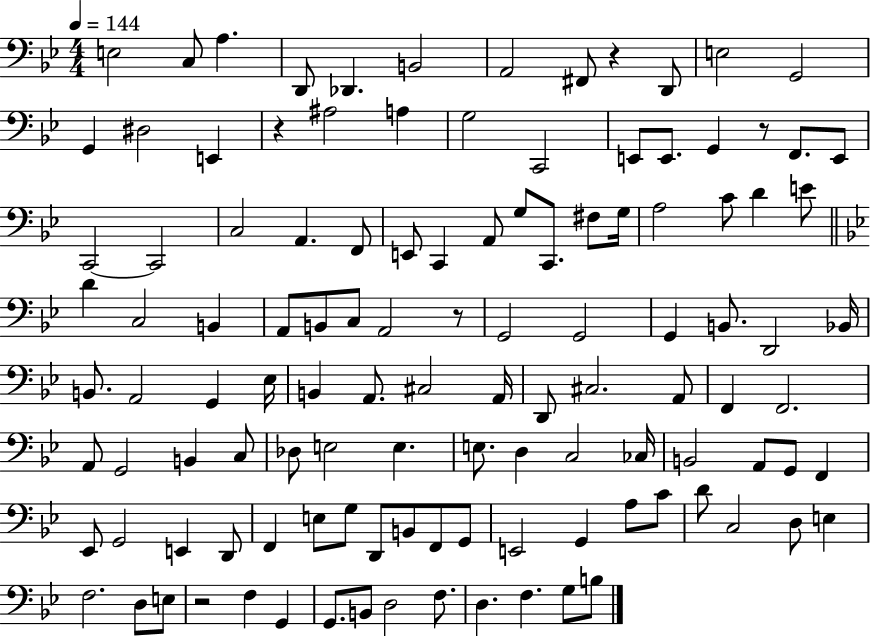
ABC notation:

X:1
T:
M:4/4
L:1/8
Q:1/4=144
K:Bb clef=bass
=E,4 C, A,3 | D,, _D,,3 =B,,4 | A,,4 ^F,, z2 D,, | =E,4 G,,4 |
G,,2 ^D,4 =E,,2 | z2 ^A,4 =A,2 | G,4 C,,4 | =E,, =E,,3/2 G,,2 z F,,3/2 =E,, |
C,,4- C,,4 | C,4 A,,3 F,, | =E,, C,,2 A,, G, C,,3/2 ^F, G,/2 | A,4 C D2 =E ||
K:Bb clef=bass
D2 C,4 =B,,2 | A,, =B,, C, A,,4 z | G,,4 G,,4 | G,,2 =B,,3/2 D,,4 _B,,/2 |
=B,,3/2 A,,4 G,,2 E,/2 | =B,,2 A,,3/2 ^C,4 A,,/2 | D,, ^C,6 A,, | F,,2 F,,6 |
A,, G,,4 =B,,2 C, | _D, =E,4 =E,3 | =E,3/2 D,2 C,4 _C,/2 | =B,,4 A,, G,, F,,2 |
E,, G,,4 =E,,2 D,, | F,,2 =E, G, D,, =B,, F,, G,, | =E,,4 G,,2 A, C | D C,4 D, =E,2 |
F,6 D, =E, | z4 F,2 G,,2 | G,,3/2 =B,, D,4 F,3/2 | D,3 F,3 G, =B, |]